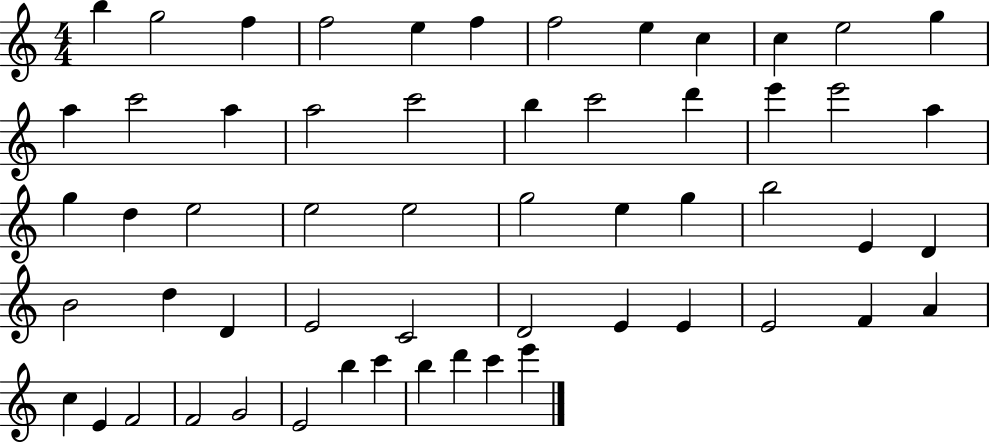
B5/q G5/h F5/q F5/h E5/q F5/q F5/h E5/q C5/q C5/q E5/h G5/q A5/q C6/h A5/q A5/h C6/h B5/q C6/h D6/q E6/q E6/h A5/q G5/q D5/q E5/h E5/h E5/h G5/h E5/q G5/q B5/h E4/q D4/q B4/h D5/q D4/q E4/h C4/h D4/h E4/q E4/q E4/h F4/q A4/q C5/q E4/q F4/h F4/h G4/h E4/h B5/q C6/q B5/q D6/q C6/q E6/q